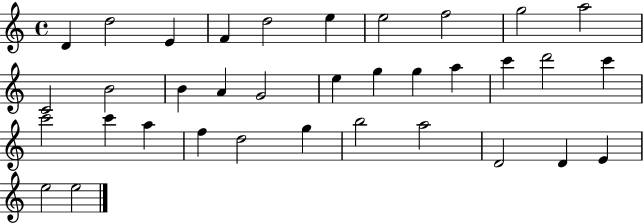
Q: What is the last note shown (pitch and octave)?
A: E5